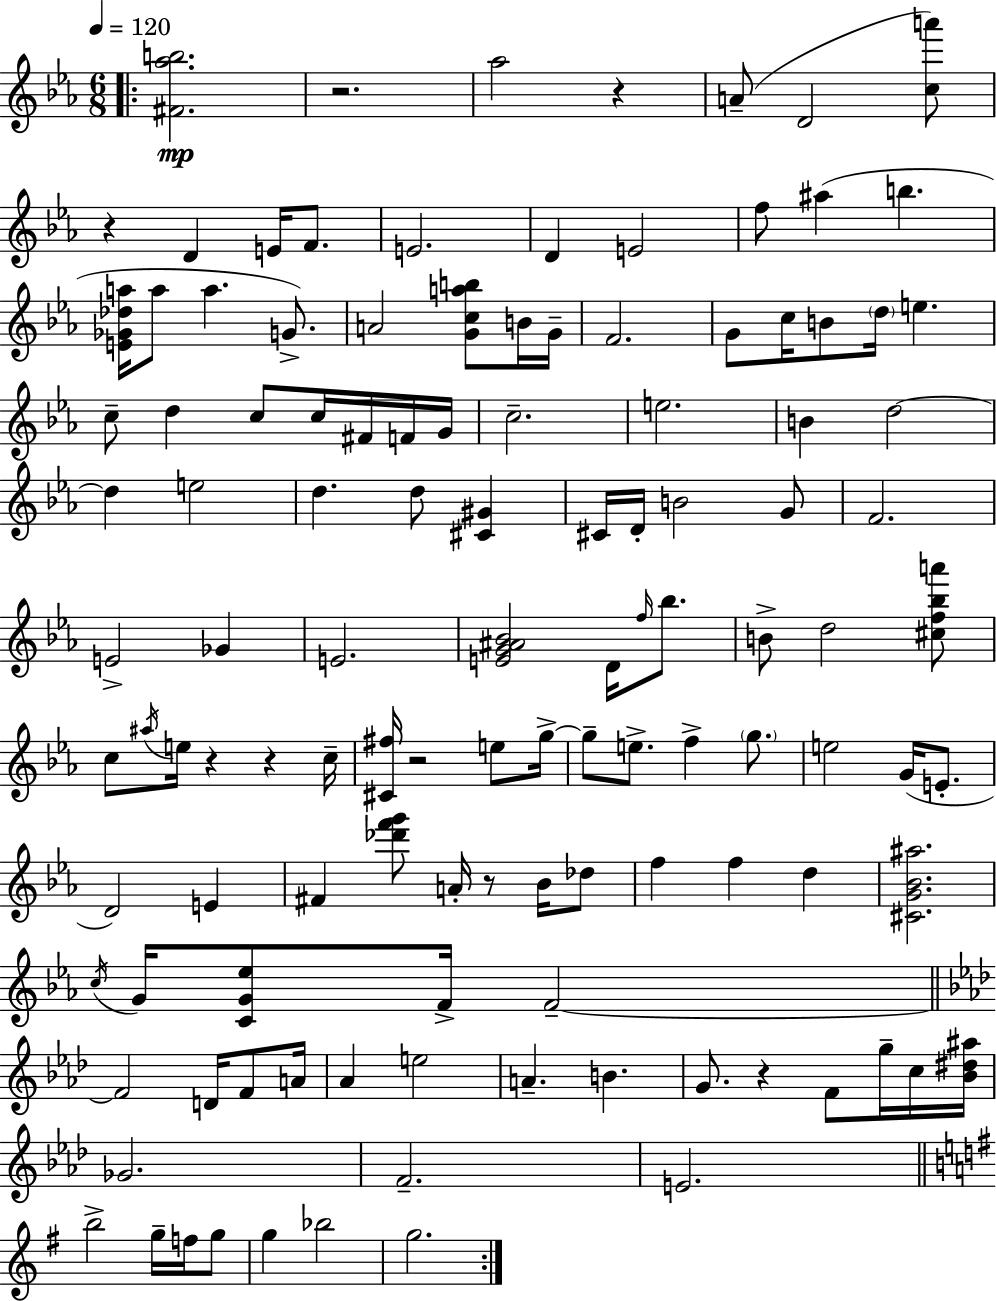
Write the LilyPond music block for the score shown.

{
  \clef treble
  \numericTimeSignature
  \time 6/8
  \key ees \major
  \tempo 4 = 120
  \repeat volta 2 { \bar ".|:" <fis' aes'' b''>2.\mp | r2. | aes''2 r4 | a'8--( d'2 <c'' a'''>8) | \break r4 d'4 e'16 f'8. | e'2. | d'4 e'2 | f''8 ais''4( b''4. | \break <e' ges' des'' a''>16 a''8 a''4. g'8.->) | a'2 <g' c'' a'' b''>8 b'16 g'16-- | f'2. | g'8 c''16 b'8 \parenthesize d''16 e''4. | \break c''8-- d''4 c''8 c''16 fis'16 f'16 g'16 | c''2.-- | e''2. | b'4 d''2~ | \break d''4 e''2 | d''4. d''8 <cis' gis'>4 | cis'16 d'16-. b'2 g'8 | f'2. | \break e'2-> ges'4 | e'2. | <e' g' ais' bes'>2 d'16 \grace { f''16 } bes''8. | b'8-> d''2 <cis'' f'' bes'' a'''>8 | \break c''8 \acciaccatura { ais''16 } e''16 r4 r4 c''16-- | <cis' fis''>16 r2 e''8 g''16->~ | g''8-- e''8.-> f''4-> \parenthesize g''8. | e''2 g'16( e'8.-. | \break d'2) e'4 | fis'4 <des''' f''' g'''>8 a'16-. r8 bes'16 des''8 | f''4 f''4 d''4 | <cis' g' bes' ais''>2. | \break \acciaccatura { c''16 } g'16 <c' g' ees''>8 f'16-> f'2--~ | \bar "||" \break \key aes \major f'2 d'16 f'8 a'16 | aes'4 e''2 | a'4.-- b'4. | g'8. r4 f'8 g''16-- c''16 <bes' dis'' ais''>16 | \break ges'2. | f'2.-- | e'2. | \bar "||" \break \key e \minor b''2-> g''16-- f''16 g''8 | g''4 bes''2 | g''2. | }
}